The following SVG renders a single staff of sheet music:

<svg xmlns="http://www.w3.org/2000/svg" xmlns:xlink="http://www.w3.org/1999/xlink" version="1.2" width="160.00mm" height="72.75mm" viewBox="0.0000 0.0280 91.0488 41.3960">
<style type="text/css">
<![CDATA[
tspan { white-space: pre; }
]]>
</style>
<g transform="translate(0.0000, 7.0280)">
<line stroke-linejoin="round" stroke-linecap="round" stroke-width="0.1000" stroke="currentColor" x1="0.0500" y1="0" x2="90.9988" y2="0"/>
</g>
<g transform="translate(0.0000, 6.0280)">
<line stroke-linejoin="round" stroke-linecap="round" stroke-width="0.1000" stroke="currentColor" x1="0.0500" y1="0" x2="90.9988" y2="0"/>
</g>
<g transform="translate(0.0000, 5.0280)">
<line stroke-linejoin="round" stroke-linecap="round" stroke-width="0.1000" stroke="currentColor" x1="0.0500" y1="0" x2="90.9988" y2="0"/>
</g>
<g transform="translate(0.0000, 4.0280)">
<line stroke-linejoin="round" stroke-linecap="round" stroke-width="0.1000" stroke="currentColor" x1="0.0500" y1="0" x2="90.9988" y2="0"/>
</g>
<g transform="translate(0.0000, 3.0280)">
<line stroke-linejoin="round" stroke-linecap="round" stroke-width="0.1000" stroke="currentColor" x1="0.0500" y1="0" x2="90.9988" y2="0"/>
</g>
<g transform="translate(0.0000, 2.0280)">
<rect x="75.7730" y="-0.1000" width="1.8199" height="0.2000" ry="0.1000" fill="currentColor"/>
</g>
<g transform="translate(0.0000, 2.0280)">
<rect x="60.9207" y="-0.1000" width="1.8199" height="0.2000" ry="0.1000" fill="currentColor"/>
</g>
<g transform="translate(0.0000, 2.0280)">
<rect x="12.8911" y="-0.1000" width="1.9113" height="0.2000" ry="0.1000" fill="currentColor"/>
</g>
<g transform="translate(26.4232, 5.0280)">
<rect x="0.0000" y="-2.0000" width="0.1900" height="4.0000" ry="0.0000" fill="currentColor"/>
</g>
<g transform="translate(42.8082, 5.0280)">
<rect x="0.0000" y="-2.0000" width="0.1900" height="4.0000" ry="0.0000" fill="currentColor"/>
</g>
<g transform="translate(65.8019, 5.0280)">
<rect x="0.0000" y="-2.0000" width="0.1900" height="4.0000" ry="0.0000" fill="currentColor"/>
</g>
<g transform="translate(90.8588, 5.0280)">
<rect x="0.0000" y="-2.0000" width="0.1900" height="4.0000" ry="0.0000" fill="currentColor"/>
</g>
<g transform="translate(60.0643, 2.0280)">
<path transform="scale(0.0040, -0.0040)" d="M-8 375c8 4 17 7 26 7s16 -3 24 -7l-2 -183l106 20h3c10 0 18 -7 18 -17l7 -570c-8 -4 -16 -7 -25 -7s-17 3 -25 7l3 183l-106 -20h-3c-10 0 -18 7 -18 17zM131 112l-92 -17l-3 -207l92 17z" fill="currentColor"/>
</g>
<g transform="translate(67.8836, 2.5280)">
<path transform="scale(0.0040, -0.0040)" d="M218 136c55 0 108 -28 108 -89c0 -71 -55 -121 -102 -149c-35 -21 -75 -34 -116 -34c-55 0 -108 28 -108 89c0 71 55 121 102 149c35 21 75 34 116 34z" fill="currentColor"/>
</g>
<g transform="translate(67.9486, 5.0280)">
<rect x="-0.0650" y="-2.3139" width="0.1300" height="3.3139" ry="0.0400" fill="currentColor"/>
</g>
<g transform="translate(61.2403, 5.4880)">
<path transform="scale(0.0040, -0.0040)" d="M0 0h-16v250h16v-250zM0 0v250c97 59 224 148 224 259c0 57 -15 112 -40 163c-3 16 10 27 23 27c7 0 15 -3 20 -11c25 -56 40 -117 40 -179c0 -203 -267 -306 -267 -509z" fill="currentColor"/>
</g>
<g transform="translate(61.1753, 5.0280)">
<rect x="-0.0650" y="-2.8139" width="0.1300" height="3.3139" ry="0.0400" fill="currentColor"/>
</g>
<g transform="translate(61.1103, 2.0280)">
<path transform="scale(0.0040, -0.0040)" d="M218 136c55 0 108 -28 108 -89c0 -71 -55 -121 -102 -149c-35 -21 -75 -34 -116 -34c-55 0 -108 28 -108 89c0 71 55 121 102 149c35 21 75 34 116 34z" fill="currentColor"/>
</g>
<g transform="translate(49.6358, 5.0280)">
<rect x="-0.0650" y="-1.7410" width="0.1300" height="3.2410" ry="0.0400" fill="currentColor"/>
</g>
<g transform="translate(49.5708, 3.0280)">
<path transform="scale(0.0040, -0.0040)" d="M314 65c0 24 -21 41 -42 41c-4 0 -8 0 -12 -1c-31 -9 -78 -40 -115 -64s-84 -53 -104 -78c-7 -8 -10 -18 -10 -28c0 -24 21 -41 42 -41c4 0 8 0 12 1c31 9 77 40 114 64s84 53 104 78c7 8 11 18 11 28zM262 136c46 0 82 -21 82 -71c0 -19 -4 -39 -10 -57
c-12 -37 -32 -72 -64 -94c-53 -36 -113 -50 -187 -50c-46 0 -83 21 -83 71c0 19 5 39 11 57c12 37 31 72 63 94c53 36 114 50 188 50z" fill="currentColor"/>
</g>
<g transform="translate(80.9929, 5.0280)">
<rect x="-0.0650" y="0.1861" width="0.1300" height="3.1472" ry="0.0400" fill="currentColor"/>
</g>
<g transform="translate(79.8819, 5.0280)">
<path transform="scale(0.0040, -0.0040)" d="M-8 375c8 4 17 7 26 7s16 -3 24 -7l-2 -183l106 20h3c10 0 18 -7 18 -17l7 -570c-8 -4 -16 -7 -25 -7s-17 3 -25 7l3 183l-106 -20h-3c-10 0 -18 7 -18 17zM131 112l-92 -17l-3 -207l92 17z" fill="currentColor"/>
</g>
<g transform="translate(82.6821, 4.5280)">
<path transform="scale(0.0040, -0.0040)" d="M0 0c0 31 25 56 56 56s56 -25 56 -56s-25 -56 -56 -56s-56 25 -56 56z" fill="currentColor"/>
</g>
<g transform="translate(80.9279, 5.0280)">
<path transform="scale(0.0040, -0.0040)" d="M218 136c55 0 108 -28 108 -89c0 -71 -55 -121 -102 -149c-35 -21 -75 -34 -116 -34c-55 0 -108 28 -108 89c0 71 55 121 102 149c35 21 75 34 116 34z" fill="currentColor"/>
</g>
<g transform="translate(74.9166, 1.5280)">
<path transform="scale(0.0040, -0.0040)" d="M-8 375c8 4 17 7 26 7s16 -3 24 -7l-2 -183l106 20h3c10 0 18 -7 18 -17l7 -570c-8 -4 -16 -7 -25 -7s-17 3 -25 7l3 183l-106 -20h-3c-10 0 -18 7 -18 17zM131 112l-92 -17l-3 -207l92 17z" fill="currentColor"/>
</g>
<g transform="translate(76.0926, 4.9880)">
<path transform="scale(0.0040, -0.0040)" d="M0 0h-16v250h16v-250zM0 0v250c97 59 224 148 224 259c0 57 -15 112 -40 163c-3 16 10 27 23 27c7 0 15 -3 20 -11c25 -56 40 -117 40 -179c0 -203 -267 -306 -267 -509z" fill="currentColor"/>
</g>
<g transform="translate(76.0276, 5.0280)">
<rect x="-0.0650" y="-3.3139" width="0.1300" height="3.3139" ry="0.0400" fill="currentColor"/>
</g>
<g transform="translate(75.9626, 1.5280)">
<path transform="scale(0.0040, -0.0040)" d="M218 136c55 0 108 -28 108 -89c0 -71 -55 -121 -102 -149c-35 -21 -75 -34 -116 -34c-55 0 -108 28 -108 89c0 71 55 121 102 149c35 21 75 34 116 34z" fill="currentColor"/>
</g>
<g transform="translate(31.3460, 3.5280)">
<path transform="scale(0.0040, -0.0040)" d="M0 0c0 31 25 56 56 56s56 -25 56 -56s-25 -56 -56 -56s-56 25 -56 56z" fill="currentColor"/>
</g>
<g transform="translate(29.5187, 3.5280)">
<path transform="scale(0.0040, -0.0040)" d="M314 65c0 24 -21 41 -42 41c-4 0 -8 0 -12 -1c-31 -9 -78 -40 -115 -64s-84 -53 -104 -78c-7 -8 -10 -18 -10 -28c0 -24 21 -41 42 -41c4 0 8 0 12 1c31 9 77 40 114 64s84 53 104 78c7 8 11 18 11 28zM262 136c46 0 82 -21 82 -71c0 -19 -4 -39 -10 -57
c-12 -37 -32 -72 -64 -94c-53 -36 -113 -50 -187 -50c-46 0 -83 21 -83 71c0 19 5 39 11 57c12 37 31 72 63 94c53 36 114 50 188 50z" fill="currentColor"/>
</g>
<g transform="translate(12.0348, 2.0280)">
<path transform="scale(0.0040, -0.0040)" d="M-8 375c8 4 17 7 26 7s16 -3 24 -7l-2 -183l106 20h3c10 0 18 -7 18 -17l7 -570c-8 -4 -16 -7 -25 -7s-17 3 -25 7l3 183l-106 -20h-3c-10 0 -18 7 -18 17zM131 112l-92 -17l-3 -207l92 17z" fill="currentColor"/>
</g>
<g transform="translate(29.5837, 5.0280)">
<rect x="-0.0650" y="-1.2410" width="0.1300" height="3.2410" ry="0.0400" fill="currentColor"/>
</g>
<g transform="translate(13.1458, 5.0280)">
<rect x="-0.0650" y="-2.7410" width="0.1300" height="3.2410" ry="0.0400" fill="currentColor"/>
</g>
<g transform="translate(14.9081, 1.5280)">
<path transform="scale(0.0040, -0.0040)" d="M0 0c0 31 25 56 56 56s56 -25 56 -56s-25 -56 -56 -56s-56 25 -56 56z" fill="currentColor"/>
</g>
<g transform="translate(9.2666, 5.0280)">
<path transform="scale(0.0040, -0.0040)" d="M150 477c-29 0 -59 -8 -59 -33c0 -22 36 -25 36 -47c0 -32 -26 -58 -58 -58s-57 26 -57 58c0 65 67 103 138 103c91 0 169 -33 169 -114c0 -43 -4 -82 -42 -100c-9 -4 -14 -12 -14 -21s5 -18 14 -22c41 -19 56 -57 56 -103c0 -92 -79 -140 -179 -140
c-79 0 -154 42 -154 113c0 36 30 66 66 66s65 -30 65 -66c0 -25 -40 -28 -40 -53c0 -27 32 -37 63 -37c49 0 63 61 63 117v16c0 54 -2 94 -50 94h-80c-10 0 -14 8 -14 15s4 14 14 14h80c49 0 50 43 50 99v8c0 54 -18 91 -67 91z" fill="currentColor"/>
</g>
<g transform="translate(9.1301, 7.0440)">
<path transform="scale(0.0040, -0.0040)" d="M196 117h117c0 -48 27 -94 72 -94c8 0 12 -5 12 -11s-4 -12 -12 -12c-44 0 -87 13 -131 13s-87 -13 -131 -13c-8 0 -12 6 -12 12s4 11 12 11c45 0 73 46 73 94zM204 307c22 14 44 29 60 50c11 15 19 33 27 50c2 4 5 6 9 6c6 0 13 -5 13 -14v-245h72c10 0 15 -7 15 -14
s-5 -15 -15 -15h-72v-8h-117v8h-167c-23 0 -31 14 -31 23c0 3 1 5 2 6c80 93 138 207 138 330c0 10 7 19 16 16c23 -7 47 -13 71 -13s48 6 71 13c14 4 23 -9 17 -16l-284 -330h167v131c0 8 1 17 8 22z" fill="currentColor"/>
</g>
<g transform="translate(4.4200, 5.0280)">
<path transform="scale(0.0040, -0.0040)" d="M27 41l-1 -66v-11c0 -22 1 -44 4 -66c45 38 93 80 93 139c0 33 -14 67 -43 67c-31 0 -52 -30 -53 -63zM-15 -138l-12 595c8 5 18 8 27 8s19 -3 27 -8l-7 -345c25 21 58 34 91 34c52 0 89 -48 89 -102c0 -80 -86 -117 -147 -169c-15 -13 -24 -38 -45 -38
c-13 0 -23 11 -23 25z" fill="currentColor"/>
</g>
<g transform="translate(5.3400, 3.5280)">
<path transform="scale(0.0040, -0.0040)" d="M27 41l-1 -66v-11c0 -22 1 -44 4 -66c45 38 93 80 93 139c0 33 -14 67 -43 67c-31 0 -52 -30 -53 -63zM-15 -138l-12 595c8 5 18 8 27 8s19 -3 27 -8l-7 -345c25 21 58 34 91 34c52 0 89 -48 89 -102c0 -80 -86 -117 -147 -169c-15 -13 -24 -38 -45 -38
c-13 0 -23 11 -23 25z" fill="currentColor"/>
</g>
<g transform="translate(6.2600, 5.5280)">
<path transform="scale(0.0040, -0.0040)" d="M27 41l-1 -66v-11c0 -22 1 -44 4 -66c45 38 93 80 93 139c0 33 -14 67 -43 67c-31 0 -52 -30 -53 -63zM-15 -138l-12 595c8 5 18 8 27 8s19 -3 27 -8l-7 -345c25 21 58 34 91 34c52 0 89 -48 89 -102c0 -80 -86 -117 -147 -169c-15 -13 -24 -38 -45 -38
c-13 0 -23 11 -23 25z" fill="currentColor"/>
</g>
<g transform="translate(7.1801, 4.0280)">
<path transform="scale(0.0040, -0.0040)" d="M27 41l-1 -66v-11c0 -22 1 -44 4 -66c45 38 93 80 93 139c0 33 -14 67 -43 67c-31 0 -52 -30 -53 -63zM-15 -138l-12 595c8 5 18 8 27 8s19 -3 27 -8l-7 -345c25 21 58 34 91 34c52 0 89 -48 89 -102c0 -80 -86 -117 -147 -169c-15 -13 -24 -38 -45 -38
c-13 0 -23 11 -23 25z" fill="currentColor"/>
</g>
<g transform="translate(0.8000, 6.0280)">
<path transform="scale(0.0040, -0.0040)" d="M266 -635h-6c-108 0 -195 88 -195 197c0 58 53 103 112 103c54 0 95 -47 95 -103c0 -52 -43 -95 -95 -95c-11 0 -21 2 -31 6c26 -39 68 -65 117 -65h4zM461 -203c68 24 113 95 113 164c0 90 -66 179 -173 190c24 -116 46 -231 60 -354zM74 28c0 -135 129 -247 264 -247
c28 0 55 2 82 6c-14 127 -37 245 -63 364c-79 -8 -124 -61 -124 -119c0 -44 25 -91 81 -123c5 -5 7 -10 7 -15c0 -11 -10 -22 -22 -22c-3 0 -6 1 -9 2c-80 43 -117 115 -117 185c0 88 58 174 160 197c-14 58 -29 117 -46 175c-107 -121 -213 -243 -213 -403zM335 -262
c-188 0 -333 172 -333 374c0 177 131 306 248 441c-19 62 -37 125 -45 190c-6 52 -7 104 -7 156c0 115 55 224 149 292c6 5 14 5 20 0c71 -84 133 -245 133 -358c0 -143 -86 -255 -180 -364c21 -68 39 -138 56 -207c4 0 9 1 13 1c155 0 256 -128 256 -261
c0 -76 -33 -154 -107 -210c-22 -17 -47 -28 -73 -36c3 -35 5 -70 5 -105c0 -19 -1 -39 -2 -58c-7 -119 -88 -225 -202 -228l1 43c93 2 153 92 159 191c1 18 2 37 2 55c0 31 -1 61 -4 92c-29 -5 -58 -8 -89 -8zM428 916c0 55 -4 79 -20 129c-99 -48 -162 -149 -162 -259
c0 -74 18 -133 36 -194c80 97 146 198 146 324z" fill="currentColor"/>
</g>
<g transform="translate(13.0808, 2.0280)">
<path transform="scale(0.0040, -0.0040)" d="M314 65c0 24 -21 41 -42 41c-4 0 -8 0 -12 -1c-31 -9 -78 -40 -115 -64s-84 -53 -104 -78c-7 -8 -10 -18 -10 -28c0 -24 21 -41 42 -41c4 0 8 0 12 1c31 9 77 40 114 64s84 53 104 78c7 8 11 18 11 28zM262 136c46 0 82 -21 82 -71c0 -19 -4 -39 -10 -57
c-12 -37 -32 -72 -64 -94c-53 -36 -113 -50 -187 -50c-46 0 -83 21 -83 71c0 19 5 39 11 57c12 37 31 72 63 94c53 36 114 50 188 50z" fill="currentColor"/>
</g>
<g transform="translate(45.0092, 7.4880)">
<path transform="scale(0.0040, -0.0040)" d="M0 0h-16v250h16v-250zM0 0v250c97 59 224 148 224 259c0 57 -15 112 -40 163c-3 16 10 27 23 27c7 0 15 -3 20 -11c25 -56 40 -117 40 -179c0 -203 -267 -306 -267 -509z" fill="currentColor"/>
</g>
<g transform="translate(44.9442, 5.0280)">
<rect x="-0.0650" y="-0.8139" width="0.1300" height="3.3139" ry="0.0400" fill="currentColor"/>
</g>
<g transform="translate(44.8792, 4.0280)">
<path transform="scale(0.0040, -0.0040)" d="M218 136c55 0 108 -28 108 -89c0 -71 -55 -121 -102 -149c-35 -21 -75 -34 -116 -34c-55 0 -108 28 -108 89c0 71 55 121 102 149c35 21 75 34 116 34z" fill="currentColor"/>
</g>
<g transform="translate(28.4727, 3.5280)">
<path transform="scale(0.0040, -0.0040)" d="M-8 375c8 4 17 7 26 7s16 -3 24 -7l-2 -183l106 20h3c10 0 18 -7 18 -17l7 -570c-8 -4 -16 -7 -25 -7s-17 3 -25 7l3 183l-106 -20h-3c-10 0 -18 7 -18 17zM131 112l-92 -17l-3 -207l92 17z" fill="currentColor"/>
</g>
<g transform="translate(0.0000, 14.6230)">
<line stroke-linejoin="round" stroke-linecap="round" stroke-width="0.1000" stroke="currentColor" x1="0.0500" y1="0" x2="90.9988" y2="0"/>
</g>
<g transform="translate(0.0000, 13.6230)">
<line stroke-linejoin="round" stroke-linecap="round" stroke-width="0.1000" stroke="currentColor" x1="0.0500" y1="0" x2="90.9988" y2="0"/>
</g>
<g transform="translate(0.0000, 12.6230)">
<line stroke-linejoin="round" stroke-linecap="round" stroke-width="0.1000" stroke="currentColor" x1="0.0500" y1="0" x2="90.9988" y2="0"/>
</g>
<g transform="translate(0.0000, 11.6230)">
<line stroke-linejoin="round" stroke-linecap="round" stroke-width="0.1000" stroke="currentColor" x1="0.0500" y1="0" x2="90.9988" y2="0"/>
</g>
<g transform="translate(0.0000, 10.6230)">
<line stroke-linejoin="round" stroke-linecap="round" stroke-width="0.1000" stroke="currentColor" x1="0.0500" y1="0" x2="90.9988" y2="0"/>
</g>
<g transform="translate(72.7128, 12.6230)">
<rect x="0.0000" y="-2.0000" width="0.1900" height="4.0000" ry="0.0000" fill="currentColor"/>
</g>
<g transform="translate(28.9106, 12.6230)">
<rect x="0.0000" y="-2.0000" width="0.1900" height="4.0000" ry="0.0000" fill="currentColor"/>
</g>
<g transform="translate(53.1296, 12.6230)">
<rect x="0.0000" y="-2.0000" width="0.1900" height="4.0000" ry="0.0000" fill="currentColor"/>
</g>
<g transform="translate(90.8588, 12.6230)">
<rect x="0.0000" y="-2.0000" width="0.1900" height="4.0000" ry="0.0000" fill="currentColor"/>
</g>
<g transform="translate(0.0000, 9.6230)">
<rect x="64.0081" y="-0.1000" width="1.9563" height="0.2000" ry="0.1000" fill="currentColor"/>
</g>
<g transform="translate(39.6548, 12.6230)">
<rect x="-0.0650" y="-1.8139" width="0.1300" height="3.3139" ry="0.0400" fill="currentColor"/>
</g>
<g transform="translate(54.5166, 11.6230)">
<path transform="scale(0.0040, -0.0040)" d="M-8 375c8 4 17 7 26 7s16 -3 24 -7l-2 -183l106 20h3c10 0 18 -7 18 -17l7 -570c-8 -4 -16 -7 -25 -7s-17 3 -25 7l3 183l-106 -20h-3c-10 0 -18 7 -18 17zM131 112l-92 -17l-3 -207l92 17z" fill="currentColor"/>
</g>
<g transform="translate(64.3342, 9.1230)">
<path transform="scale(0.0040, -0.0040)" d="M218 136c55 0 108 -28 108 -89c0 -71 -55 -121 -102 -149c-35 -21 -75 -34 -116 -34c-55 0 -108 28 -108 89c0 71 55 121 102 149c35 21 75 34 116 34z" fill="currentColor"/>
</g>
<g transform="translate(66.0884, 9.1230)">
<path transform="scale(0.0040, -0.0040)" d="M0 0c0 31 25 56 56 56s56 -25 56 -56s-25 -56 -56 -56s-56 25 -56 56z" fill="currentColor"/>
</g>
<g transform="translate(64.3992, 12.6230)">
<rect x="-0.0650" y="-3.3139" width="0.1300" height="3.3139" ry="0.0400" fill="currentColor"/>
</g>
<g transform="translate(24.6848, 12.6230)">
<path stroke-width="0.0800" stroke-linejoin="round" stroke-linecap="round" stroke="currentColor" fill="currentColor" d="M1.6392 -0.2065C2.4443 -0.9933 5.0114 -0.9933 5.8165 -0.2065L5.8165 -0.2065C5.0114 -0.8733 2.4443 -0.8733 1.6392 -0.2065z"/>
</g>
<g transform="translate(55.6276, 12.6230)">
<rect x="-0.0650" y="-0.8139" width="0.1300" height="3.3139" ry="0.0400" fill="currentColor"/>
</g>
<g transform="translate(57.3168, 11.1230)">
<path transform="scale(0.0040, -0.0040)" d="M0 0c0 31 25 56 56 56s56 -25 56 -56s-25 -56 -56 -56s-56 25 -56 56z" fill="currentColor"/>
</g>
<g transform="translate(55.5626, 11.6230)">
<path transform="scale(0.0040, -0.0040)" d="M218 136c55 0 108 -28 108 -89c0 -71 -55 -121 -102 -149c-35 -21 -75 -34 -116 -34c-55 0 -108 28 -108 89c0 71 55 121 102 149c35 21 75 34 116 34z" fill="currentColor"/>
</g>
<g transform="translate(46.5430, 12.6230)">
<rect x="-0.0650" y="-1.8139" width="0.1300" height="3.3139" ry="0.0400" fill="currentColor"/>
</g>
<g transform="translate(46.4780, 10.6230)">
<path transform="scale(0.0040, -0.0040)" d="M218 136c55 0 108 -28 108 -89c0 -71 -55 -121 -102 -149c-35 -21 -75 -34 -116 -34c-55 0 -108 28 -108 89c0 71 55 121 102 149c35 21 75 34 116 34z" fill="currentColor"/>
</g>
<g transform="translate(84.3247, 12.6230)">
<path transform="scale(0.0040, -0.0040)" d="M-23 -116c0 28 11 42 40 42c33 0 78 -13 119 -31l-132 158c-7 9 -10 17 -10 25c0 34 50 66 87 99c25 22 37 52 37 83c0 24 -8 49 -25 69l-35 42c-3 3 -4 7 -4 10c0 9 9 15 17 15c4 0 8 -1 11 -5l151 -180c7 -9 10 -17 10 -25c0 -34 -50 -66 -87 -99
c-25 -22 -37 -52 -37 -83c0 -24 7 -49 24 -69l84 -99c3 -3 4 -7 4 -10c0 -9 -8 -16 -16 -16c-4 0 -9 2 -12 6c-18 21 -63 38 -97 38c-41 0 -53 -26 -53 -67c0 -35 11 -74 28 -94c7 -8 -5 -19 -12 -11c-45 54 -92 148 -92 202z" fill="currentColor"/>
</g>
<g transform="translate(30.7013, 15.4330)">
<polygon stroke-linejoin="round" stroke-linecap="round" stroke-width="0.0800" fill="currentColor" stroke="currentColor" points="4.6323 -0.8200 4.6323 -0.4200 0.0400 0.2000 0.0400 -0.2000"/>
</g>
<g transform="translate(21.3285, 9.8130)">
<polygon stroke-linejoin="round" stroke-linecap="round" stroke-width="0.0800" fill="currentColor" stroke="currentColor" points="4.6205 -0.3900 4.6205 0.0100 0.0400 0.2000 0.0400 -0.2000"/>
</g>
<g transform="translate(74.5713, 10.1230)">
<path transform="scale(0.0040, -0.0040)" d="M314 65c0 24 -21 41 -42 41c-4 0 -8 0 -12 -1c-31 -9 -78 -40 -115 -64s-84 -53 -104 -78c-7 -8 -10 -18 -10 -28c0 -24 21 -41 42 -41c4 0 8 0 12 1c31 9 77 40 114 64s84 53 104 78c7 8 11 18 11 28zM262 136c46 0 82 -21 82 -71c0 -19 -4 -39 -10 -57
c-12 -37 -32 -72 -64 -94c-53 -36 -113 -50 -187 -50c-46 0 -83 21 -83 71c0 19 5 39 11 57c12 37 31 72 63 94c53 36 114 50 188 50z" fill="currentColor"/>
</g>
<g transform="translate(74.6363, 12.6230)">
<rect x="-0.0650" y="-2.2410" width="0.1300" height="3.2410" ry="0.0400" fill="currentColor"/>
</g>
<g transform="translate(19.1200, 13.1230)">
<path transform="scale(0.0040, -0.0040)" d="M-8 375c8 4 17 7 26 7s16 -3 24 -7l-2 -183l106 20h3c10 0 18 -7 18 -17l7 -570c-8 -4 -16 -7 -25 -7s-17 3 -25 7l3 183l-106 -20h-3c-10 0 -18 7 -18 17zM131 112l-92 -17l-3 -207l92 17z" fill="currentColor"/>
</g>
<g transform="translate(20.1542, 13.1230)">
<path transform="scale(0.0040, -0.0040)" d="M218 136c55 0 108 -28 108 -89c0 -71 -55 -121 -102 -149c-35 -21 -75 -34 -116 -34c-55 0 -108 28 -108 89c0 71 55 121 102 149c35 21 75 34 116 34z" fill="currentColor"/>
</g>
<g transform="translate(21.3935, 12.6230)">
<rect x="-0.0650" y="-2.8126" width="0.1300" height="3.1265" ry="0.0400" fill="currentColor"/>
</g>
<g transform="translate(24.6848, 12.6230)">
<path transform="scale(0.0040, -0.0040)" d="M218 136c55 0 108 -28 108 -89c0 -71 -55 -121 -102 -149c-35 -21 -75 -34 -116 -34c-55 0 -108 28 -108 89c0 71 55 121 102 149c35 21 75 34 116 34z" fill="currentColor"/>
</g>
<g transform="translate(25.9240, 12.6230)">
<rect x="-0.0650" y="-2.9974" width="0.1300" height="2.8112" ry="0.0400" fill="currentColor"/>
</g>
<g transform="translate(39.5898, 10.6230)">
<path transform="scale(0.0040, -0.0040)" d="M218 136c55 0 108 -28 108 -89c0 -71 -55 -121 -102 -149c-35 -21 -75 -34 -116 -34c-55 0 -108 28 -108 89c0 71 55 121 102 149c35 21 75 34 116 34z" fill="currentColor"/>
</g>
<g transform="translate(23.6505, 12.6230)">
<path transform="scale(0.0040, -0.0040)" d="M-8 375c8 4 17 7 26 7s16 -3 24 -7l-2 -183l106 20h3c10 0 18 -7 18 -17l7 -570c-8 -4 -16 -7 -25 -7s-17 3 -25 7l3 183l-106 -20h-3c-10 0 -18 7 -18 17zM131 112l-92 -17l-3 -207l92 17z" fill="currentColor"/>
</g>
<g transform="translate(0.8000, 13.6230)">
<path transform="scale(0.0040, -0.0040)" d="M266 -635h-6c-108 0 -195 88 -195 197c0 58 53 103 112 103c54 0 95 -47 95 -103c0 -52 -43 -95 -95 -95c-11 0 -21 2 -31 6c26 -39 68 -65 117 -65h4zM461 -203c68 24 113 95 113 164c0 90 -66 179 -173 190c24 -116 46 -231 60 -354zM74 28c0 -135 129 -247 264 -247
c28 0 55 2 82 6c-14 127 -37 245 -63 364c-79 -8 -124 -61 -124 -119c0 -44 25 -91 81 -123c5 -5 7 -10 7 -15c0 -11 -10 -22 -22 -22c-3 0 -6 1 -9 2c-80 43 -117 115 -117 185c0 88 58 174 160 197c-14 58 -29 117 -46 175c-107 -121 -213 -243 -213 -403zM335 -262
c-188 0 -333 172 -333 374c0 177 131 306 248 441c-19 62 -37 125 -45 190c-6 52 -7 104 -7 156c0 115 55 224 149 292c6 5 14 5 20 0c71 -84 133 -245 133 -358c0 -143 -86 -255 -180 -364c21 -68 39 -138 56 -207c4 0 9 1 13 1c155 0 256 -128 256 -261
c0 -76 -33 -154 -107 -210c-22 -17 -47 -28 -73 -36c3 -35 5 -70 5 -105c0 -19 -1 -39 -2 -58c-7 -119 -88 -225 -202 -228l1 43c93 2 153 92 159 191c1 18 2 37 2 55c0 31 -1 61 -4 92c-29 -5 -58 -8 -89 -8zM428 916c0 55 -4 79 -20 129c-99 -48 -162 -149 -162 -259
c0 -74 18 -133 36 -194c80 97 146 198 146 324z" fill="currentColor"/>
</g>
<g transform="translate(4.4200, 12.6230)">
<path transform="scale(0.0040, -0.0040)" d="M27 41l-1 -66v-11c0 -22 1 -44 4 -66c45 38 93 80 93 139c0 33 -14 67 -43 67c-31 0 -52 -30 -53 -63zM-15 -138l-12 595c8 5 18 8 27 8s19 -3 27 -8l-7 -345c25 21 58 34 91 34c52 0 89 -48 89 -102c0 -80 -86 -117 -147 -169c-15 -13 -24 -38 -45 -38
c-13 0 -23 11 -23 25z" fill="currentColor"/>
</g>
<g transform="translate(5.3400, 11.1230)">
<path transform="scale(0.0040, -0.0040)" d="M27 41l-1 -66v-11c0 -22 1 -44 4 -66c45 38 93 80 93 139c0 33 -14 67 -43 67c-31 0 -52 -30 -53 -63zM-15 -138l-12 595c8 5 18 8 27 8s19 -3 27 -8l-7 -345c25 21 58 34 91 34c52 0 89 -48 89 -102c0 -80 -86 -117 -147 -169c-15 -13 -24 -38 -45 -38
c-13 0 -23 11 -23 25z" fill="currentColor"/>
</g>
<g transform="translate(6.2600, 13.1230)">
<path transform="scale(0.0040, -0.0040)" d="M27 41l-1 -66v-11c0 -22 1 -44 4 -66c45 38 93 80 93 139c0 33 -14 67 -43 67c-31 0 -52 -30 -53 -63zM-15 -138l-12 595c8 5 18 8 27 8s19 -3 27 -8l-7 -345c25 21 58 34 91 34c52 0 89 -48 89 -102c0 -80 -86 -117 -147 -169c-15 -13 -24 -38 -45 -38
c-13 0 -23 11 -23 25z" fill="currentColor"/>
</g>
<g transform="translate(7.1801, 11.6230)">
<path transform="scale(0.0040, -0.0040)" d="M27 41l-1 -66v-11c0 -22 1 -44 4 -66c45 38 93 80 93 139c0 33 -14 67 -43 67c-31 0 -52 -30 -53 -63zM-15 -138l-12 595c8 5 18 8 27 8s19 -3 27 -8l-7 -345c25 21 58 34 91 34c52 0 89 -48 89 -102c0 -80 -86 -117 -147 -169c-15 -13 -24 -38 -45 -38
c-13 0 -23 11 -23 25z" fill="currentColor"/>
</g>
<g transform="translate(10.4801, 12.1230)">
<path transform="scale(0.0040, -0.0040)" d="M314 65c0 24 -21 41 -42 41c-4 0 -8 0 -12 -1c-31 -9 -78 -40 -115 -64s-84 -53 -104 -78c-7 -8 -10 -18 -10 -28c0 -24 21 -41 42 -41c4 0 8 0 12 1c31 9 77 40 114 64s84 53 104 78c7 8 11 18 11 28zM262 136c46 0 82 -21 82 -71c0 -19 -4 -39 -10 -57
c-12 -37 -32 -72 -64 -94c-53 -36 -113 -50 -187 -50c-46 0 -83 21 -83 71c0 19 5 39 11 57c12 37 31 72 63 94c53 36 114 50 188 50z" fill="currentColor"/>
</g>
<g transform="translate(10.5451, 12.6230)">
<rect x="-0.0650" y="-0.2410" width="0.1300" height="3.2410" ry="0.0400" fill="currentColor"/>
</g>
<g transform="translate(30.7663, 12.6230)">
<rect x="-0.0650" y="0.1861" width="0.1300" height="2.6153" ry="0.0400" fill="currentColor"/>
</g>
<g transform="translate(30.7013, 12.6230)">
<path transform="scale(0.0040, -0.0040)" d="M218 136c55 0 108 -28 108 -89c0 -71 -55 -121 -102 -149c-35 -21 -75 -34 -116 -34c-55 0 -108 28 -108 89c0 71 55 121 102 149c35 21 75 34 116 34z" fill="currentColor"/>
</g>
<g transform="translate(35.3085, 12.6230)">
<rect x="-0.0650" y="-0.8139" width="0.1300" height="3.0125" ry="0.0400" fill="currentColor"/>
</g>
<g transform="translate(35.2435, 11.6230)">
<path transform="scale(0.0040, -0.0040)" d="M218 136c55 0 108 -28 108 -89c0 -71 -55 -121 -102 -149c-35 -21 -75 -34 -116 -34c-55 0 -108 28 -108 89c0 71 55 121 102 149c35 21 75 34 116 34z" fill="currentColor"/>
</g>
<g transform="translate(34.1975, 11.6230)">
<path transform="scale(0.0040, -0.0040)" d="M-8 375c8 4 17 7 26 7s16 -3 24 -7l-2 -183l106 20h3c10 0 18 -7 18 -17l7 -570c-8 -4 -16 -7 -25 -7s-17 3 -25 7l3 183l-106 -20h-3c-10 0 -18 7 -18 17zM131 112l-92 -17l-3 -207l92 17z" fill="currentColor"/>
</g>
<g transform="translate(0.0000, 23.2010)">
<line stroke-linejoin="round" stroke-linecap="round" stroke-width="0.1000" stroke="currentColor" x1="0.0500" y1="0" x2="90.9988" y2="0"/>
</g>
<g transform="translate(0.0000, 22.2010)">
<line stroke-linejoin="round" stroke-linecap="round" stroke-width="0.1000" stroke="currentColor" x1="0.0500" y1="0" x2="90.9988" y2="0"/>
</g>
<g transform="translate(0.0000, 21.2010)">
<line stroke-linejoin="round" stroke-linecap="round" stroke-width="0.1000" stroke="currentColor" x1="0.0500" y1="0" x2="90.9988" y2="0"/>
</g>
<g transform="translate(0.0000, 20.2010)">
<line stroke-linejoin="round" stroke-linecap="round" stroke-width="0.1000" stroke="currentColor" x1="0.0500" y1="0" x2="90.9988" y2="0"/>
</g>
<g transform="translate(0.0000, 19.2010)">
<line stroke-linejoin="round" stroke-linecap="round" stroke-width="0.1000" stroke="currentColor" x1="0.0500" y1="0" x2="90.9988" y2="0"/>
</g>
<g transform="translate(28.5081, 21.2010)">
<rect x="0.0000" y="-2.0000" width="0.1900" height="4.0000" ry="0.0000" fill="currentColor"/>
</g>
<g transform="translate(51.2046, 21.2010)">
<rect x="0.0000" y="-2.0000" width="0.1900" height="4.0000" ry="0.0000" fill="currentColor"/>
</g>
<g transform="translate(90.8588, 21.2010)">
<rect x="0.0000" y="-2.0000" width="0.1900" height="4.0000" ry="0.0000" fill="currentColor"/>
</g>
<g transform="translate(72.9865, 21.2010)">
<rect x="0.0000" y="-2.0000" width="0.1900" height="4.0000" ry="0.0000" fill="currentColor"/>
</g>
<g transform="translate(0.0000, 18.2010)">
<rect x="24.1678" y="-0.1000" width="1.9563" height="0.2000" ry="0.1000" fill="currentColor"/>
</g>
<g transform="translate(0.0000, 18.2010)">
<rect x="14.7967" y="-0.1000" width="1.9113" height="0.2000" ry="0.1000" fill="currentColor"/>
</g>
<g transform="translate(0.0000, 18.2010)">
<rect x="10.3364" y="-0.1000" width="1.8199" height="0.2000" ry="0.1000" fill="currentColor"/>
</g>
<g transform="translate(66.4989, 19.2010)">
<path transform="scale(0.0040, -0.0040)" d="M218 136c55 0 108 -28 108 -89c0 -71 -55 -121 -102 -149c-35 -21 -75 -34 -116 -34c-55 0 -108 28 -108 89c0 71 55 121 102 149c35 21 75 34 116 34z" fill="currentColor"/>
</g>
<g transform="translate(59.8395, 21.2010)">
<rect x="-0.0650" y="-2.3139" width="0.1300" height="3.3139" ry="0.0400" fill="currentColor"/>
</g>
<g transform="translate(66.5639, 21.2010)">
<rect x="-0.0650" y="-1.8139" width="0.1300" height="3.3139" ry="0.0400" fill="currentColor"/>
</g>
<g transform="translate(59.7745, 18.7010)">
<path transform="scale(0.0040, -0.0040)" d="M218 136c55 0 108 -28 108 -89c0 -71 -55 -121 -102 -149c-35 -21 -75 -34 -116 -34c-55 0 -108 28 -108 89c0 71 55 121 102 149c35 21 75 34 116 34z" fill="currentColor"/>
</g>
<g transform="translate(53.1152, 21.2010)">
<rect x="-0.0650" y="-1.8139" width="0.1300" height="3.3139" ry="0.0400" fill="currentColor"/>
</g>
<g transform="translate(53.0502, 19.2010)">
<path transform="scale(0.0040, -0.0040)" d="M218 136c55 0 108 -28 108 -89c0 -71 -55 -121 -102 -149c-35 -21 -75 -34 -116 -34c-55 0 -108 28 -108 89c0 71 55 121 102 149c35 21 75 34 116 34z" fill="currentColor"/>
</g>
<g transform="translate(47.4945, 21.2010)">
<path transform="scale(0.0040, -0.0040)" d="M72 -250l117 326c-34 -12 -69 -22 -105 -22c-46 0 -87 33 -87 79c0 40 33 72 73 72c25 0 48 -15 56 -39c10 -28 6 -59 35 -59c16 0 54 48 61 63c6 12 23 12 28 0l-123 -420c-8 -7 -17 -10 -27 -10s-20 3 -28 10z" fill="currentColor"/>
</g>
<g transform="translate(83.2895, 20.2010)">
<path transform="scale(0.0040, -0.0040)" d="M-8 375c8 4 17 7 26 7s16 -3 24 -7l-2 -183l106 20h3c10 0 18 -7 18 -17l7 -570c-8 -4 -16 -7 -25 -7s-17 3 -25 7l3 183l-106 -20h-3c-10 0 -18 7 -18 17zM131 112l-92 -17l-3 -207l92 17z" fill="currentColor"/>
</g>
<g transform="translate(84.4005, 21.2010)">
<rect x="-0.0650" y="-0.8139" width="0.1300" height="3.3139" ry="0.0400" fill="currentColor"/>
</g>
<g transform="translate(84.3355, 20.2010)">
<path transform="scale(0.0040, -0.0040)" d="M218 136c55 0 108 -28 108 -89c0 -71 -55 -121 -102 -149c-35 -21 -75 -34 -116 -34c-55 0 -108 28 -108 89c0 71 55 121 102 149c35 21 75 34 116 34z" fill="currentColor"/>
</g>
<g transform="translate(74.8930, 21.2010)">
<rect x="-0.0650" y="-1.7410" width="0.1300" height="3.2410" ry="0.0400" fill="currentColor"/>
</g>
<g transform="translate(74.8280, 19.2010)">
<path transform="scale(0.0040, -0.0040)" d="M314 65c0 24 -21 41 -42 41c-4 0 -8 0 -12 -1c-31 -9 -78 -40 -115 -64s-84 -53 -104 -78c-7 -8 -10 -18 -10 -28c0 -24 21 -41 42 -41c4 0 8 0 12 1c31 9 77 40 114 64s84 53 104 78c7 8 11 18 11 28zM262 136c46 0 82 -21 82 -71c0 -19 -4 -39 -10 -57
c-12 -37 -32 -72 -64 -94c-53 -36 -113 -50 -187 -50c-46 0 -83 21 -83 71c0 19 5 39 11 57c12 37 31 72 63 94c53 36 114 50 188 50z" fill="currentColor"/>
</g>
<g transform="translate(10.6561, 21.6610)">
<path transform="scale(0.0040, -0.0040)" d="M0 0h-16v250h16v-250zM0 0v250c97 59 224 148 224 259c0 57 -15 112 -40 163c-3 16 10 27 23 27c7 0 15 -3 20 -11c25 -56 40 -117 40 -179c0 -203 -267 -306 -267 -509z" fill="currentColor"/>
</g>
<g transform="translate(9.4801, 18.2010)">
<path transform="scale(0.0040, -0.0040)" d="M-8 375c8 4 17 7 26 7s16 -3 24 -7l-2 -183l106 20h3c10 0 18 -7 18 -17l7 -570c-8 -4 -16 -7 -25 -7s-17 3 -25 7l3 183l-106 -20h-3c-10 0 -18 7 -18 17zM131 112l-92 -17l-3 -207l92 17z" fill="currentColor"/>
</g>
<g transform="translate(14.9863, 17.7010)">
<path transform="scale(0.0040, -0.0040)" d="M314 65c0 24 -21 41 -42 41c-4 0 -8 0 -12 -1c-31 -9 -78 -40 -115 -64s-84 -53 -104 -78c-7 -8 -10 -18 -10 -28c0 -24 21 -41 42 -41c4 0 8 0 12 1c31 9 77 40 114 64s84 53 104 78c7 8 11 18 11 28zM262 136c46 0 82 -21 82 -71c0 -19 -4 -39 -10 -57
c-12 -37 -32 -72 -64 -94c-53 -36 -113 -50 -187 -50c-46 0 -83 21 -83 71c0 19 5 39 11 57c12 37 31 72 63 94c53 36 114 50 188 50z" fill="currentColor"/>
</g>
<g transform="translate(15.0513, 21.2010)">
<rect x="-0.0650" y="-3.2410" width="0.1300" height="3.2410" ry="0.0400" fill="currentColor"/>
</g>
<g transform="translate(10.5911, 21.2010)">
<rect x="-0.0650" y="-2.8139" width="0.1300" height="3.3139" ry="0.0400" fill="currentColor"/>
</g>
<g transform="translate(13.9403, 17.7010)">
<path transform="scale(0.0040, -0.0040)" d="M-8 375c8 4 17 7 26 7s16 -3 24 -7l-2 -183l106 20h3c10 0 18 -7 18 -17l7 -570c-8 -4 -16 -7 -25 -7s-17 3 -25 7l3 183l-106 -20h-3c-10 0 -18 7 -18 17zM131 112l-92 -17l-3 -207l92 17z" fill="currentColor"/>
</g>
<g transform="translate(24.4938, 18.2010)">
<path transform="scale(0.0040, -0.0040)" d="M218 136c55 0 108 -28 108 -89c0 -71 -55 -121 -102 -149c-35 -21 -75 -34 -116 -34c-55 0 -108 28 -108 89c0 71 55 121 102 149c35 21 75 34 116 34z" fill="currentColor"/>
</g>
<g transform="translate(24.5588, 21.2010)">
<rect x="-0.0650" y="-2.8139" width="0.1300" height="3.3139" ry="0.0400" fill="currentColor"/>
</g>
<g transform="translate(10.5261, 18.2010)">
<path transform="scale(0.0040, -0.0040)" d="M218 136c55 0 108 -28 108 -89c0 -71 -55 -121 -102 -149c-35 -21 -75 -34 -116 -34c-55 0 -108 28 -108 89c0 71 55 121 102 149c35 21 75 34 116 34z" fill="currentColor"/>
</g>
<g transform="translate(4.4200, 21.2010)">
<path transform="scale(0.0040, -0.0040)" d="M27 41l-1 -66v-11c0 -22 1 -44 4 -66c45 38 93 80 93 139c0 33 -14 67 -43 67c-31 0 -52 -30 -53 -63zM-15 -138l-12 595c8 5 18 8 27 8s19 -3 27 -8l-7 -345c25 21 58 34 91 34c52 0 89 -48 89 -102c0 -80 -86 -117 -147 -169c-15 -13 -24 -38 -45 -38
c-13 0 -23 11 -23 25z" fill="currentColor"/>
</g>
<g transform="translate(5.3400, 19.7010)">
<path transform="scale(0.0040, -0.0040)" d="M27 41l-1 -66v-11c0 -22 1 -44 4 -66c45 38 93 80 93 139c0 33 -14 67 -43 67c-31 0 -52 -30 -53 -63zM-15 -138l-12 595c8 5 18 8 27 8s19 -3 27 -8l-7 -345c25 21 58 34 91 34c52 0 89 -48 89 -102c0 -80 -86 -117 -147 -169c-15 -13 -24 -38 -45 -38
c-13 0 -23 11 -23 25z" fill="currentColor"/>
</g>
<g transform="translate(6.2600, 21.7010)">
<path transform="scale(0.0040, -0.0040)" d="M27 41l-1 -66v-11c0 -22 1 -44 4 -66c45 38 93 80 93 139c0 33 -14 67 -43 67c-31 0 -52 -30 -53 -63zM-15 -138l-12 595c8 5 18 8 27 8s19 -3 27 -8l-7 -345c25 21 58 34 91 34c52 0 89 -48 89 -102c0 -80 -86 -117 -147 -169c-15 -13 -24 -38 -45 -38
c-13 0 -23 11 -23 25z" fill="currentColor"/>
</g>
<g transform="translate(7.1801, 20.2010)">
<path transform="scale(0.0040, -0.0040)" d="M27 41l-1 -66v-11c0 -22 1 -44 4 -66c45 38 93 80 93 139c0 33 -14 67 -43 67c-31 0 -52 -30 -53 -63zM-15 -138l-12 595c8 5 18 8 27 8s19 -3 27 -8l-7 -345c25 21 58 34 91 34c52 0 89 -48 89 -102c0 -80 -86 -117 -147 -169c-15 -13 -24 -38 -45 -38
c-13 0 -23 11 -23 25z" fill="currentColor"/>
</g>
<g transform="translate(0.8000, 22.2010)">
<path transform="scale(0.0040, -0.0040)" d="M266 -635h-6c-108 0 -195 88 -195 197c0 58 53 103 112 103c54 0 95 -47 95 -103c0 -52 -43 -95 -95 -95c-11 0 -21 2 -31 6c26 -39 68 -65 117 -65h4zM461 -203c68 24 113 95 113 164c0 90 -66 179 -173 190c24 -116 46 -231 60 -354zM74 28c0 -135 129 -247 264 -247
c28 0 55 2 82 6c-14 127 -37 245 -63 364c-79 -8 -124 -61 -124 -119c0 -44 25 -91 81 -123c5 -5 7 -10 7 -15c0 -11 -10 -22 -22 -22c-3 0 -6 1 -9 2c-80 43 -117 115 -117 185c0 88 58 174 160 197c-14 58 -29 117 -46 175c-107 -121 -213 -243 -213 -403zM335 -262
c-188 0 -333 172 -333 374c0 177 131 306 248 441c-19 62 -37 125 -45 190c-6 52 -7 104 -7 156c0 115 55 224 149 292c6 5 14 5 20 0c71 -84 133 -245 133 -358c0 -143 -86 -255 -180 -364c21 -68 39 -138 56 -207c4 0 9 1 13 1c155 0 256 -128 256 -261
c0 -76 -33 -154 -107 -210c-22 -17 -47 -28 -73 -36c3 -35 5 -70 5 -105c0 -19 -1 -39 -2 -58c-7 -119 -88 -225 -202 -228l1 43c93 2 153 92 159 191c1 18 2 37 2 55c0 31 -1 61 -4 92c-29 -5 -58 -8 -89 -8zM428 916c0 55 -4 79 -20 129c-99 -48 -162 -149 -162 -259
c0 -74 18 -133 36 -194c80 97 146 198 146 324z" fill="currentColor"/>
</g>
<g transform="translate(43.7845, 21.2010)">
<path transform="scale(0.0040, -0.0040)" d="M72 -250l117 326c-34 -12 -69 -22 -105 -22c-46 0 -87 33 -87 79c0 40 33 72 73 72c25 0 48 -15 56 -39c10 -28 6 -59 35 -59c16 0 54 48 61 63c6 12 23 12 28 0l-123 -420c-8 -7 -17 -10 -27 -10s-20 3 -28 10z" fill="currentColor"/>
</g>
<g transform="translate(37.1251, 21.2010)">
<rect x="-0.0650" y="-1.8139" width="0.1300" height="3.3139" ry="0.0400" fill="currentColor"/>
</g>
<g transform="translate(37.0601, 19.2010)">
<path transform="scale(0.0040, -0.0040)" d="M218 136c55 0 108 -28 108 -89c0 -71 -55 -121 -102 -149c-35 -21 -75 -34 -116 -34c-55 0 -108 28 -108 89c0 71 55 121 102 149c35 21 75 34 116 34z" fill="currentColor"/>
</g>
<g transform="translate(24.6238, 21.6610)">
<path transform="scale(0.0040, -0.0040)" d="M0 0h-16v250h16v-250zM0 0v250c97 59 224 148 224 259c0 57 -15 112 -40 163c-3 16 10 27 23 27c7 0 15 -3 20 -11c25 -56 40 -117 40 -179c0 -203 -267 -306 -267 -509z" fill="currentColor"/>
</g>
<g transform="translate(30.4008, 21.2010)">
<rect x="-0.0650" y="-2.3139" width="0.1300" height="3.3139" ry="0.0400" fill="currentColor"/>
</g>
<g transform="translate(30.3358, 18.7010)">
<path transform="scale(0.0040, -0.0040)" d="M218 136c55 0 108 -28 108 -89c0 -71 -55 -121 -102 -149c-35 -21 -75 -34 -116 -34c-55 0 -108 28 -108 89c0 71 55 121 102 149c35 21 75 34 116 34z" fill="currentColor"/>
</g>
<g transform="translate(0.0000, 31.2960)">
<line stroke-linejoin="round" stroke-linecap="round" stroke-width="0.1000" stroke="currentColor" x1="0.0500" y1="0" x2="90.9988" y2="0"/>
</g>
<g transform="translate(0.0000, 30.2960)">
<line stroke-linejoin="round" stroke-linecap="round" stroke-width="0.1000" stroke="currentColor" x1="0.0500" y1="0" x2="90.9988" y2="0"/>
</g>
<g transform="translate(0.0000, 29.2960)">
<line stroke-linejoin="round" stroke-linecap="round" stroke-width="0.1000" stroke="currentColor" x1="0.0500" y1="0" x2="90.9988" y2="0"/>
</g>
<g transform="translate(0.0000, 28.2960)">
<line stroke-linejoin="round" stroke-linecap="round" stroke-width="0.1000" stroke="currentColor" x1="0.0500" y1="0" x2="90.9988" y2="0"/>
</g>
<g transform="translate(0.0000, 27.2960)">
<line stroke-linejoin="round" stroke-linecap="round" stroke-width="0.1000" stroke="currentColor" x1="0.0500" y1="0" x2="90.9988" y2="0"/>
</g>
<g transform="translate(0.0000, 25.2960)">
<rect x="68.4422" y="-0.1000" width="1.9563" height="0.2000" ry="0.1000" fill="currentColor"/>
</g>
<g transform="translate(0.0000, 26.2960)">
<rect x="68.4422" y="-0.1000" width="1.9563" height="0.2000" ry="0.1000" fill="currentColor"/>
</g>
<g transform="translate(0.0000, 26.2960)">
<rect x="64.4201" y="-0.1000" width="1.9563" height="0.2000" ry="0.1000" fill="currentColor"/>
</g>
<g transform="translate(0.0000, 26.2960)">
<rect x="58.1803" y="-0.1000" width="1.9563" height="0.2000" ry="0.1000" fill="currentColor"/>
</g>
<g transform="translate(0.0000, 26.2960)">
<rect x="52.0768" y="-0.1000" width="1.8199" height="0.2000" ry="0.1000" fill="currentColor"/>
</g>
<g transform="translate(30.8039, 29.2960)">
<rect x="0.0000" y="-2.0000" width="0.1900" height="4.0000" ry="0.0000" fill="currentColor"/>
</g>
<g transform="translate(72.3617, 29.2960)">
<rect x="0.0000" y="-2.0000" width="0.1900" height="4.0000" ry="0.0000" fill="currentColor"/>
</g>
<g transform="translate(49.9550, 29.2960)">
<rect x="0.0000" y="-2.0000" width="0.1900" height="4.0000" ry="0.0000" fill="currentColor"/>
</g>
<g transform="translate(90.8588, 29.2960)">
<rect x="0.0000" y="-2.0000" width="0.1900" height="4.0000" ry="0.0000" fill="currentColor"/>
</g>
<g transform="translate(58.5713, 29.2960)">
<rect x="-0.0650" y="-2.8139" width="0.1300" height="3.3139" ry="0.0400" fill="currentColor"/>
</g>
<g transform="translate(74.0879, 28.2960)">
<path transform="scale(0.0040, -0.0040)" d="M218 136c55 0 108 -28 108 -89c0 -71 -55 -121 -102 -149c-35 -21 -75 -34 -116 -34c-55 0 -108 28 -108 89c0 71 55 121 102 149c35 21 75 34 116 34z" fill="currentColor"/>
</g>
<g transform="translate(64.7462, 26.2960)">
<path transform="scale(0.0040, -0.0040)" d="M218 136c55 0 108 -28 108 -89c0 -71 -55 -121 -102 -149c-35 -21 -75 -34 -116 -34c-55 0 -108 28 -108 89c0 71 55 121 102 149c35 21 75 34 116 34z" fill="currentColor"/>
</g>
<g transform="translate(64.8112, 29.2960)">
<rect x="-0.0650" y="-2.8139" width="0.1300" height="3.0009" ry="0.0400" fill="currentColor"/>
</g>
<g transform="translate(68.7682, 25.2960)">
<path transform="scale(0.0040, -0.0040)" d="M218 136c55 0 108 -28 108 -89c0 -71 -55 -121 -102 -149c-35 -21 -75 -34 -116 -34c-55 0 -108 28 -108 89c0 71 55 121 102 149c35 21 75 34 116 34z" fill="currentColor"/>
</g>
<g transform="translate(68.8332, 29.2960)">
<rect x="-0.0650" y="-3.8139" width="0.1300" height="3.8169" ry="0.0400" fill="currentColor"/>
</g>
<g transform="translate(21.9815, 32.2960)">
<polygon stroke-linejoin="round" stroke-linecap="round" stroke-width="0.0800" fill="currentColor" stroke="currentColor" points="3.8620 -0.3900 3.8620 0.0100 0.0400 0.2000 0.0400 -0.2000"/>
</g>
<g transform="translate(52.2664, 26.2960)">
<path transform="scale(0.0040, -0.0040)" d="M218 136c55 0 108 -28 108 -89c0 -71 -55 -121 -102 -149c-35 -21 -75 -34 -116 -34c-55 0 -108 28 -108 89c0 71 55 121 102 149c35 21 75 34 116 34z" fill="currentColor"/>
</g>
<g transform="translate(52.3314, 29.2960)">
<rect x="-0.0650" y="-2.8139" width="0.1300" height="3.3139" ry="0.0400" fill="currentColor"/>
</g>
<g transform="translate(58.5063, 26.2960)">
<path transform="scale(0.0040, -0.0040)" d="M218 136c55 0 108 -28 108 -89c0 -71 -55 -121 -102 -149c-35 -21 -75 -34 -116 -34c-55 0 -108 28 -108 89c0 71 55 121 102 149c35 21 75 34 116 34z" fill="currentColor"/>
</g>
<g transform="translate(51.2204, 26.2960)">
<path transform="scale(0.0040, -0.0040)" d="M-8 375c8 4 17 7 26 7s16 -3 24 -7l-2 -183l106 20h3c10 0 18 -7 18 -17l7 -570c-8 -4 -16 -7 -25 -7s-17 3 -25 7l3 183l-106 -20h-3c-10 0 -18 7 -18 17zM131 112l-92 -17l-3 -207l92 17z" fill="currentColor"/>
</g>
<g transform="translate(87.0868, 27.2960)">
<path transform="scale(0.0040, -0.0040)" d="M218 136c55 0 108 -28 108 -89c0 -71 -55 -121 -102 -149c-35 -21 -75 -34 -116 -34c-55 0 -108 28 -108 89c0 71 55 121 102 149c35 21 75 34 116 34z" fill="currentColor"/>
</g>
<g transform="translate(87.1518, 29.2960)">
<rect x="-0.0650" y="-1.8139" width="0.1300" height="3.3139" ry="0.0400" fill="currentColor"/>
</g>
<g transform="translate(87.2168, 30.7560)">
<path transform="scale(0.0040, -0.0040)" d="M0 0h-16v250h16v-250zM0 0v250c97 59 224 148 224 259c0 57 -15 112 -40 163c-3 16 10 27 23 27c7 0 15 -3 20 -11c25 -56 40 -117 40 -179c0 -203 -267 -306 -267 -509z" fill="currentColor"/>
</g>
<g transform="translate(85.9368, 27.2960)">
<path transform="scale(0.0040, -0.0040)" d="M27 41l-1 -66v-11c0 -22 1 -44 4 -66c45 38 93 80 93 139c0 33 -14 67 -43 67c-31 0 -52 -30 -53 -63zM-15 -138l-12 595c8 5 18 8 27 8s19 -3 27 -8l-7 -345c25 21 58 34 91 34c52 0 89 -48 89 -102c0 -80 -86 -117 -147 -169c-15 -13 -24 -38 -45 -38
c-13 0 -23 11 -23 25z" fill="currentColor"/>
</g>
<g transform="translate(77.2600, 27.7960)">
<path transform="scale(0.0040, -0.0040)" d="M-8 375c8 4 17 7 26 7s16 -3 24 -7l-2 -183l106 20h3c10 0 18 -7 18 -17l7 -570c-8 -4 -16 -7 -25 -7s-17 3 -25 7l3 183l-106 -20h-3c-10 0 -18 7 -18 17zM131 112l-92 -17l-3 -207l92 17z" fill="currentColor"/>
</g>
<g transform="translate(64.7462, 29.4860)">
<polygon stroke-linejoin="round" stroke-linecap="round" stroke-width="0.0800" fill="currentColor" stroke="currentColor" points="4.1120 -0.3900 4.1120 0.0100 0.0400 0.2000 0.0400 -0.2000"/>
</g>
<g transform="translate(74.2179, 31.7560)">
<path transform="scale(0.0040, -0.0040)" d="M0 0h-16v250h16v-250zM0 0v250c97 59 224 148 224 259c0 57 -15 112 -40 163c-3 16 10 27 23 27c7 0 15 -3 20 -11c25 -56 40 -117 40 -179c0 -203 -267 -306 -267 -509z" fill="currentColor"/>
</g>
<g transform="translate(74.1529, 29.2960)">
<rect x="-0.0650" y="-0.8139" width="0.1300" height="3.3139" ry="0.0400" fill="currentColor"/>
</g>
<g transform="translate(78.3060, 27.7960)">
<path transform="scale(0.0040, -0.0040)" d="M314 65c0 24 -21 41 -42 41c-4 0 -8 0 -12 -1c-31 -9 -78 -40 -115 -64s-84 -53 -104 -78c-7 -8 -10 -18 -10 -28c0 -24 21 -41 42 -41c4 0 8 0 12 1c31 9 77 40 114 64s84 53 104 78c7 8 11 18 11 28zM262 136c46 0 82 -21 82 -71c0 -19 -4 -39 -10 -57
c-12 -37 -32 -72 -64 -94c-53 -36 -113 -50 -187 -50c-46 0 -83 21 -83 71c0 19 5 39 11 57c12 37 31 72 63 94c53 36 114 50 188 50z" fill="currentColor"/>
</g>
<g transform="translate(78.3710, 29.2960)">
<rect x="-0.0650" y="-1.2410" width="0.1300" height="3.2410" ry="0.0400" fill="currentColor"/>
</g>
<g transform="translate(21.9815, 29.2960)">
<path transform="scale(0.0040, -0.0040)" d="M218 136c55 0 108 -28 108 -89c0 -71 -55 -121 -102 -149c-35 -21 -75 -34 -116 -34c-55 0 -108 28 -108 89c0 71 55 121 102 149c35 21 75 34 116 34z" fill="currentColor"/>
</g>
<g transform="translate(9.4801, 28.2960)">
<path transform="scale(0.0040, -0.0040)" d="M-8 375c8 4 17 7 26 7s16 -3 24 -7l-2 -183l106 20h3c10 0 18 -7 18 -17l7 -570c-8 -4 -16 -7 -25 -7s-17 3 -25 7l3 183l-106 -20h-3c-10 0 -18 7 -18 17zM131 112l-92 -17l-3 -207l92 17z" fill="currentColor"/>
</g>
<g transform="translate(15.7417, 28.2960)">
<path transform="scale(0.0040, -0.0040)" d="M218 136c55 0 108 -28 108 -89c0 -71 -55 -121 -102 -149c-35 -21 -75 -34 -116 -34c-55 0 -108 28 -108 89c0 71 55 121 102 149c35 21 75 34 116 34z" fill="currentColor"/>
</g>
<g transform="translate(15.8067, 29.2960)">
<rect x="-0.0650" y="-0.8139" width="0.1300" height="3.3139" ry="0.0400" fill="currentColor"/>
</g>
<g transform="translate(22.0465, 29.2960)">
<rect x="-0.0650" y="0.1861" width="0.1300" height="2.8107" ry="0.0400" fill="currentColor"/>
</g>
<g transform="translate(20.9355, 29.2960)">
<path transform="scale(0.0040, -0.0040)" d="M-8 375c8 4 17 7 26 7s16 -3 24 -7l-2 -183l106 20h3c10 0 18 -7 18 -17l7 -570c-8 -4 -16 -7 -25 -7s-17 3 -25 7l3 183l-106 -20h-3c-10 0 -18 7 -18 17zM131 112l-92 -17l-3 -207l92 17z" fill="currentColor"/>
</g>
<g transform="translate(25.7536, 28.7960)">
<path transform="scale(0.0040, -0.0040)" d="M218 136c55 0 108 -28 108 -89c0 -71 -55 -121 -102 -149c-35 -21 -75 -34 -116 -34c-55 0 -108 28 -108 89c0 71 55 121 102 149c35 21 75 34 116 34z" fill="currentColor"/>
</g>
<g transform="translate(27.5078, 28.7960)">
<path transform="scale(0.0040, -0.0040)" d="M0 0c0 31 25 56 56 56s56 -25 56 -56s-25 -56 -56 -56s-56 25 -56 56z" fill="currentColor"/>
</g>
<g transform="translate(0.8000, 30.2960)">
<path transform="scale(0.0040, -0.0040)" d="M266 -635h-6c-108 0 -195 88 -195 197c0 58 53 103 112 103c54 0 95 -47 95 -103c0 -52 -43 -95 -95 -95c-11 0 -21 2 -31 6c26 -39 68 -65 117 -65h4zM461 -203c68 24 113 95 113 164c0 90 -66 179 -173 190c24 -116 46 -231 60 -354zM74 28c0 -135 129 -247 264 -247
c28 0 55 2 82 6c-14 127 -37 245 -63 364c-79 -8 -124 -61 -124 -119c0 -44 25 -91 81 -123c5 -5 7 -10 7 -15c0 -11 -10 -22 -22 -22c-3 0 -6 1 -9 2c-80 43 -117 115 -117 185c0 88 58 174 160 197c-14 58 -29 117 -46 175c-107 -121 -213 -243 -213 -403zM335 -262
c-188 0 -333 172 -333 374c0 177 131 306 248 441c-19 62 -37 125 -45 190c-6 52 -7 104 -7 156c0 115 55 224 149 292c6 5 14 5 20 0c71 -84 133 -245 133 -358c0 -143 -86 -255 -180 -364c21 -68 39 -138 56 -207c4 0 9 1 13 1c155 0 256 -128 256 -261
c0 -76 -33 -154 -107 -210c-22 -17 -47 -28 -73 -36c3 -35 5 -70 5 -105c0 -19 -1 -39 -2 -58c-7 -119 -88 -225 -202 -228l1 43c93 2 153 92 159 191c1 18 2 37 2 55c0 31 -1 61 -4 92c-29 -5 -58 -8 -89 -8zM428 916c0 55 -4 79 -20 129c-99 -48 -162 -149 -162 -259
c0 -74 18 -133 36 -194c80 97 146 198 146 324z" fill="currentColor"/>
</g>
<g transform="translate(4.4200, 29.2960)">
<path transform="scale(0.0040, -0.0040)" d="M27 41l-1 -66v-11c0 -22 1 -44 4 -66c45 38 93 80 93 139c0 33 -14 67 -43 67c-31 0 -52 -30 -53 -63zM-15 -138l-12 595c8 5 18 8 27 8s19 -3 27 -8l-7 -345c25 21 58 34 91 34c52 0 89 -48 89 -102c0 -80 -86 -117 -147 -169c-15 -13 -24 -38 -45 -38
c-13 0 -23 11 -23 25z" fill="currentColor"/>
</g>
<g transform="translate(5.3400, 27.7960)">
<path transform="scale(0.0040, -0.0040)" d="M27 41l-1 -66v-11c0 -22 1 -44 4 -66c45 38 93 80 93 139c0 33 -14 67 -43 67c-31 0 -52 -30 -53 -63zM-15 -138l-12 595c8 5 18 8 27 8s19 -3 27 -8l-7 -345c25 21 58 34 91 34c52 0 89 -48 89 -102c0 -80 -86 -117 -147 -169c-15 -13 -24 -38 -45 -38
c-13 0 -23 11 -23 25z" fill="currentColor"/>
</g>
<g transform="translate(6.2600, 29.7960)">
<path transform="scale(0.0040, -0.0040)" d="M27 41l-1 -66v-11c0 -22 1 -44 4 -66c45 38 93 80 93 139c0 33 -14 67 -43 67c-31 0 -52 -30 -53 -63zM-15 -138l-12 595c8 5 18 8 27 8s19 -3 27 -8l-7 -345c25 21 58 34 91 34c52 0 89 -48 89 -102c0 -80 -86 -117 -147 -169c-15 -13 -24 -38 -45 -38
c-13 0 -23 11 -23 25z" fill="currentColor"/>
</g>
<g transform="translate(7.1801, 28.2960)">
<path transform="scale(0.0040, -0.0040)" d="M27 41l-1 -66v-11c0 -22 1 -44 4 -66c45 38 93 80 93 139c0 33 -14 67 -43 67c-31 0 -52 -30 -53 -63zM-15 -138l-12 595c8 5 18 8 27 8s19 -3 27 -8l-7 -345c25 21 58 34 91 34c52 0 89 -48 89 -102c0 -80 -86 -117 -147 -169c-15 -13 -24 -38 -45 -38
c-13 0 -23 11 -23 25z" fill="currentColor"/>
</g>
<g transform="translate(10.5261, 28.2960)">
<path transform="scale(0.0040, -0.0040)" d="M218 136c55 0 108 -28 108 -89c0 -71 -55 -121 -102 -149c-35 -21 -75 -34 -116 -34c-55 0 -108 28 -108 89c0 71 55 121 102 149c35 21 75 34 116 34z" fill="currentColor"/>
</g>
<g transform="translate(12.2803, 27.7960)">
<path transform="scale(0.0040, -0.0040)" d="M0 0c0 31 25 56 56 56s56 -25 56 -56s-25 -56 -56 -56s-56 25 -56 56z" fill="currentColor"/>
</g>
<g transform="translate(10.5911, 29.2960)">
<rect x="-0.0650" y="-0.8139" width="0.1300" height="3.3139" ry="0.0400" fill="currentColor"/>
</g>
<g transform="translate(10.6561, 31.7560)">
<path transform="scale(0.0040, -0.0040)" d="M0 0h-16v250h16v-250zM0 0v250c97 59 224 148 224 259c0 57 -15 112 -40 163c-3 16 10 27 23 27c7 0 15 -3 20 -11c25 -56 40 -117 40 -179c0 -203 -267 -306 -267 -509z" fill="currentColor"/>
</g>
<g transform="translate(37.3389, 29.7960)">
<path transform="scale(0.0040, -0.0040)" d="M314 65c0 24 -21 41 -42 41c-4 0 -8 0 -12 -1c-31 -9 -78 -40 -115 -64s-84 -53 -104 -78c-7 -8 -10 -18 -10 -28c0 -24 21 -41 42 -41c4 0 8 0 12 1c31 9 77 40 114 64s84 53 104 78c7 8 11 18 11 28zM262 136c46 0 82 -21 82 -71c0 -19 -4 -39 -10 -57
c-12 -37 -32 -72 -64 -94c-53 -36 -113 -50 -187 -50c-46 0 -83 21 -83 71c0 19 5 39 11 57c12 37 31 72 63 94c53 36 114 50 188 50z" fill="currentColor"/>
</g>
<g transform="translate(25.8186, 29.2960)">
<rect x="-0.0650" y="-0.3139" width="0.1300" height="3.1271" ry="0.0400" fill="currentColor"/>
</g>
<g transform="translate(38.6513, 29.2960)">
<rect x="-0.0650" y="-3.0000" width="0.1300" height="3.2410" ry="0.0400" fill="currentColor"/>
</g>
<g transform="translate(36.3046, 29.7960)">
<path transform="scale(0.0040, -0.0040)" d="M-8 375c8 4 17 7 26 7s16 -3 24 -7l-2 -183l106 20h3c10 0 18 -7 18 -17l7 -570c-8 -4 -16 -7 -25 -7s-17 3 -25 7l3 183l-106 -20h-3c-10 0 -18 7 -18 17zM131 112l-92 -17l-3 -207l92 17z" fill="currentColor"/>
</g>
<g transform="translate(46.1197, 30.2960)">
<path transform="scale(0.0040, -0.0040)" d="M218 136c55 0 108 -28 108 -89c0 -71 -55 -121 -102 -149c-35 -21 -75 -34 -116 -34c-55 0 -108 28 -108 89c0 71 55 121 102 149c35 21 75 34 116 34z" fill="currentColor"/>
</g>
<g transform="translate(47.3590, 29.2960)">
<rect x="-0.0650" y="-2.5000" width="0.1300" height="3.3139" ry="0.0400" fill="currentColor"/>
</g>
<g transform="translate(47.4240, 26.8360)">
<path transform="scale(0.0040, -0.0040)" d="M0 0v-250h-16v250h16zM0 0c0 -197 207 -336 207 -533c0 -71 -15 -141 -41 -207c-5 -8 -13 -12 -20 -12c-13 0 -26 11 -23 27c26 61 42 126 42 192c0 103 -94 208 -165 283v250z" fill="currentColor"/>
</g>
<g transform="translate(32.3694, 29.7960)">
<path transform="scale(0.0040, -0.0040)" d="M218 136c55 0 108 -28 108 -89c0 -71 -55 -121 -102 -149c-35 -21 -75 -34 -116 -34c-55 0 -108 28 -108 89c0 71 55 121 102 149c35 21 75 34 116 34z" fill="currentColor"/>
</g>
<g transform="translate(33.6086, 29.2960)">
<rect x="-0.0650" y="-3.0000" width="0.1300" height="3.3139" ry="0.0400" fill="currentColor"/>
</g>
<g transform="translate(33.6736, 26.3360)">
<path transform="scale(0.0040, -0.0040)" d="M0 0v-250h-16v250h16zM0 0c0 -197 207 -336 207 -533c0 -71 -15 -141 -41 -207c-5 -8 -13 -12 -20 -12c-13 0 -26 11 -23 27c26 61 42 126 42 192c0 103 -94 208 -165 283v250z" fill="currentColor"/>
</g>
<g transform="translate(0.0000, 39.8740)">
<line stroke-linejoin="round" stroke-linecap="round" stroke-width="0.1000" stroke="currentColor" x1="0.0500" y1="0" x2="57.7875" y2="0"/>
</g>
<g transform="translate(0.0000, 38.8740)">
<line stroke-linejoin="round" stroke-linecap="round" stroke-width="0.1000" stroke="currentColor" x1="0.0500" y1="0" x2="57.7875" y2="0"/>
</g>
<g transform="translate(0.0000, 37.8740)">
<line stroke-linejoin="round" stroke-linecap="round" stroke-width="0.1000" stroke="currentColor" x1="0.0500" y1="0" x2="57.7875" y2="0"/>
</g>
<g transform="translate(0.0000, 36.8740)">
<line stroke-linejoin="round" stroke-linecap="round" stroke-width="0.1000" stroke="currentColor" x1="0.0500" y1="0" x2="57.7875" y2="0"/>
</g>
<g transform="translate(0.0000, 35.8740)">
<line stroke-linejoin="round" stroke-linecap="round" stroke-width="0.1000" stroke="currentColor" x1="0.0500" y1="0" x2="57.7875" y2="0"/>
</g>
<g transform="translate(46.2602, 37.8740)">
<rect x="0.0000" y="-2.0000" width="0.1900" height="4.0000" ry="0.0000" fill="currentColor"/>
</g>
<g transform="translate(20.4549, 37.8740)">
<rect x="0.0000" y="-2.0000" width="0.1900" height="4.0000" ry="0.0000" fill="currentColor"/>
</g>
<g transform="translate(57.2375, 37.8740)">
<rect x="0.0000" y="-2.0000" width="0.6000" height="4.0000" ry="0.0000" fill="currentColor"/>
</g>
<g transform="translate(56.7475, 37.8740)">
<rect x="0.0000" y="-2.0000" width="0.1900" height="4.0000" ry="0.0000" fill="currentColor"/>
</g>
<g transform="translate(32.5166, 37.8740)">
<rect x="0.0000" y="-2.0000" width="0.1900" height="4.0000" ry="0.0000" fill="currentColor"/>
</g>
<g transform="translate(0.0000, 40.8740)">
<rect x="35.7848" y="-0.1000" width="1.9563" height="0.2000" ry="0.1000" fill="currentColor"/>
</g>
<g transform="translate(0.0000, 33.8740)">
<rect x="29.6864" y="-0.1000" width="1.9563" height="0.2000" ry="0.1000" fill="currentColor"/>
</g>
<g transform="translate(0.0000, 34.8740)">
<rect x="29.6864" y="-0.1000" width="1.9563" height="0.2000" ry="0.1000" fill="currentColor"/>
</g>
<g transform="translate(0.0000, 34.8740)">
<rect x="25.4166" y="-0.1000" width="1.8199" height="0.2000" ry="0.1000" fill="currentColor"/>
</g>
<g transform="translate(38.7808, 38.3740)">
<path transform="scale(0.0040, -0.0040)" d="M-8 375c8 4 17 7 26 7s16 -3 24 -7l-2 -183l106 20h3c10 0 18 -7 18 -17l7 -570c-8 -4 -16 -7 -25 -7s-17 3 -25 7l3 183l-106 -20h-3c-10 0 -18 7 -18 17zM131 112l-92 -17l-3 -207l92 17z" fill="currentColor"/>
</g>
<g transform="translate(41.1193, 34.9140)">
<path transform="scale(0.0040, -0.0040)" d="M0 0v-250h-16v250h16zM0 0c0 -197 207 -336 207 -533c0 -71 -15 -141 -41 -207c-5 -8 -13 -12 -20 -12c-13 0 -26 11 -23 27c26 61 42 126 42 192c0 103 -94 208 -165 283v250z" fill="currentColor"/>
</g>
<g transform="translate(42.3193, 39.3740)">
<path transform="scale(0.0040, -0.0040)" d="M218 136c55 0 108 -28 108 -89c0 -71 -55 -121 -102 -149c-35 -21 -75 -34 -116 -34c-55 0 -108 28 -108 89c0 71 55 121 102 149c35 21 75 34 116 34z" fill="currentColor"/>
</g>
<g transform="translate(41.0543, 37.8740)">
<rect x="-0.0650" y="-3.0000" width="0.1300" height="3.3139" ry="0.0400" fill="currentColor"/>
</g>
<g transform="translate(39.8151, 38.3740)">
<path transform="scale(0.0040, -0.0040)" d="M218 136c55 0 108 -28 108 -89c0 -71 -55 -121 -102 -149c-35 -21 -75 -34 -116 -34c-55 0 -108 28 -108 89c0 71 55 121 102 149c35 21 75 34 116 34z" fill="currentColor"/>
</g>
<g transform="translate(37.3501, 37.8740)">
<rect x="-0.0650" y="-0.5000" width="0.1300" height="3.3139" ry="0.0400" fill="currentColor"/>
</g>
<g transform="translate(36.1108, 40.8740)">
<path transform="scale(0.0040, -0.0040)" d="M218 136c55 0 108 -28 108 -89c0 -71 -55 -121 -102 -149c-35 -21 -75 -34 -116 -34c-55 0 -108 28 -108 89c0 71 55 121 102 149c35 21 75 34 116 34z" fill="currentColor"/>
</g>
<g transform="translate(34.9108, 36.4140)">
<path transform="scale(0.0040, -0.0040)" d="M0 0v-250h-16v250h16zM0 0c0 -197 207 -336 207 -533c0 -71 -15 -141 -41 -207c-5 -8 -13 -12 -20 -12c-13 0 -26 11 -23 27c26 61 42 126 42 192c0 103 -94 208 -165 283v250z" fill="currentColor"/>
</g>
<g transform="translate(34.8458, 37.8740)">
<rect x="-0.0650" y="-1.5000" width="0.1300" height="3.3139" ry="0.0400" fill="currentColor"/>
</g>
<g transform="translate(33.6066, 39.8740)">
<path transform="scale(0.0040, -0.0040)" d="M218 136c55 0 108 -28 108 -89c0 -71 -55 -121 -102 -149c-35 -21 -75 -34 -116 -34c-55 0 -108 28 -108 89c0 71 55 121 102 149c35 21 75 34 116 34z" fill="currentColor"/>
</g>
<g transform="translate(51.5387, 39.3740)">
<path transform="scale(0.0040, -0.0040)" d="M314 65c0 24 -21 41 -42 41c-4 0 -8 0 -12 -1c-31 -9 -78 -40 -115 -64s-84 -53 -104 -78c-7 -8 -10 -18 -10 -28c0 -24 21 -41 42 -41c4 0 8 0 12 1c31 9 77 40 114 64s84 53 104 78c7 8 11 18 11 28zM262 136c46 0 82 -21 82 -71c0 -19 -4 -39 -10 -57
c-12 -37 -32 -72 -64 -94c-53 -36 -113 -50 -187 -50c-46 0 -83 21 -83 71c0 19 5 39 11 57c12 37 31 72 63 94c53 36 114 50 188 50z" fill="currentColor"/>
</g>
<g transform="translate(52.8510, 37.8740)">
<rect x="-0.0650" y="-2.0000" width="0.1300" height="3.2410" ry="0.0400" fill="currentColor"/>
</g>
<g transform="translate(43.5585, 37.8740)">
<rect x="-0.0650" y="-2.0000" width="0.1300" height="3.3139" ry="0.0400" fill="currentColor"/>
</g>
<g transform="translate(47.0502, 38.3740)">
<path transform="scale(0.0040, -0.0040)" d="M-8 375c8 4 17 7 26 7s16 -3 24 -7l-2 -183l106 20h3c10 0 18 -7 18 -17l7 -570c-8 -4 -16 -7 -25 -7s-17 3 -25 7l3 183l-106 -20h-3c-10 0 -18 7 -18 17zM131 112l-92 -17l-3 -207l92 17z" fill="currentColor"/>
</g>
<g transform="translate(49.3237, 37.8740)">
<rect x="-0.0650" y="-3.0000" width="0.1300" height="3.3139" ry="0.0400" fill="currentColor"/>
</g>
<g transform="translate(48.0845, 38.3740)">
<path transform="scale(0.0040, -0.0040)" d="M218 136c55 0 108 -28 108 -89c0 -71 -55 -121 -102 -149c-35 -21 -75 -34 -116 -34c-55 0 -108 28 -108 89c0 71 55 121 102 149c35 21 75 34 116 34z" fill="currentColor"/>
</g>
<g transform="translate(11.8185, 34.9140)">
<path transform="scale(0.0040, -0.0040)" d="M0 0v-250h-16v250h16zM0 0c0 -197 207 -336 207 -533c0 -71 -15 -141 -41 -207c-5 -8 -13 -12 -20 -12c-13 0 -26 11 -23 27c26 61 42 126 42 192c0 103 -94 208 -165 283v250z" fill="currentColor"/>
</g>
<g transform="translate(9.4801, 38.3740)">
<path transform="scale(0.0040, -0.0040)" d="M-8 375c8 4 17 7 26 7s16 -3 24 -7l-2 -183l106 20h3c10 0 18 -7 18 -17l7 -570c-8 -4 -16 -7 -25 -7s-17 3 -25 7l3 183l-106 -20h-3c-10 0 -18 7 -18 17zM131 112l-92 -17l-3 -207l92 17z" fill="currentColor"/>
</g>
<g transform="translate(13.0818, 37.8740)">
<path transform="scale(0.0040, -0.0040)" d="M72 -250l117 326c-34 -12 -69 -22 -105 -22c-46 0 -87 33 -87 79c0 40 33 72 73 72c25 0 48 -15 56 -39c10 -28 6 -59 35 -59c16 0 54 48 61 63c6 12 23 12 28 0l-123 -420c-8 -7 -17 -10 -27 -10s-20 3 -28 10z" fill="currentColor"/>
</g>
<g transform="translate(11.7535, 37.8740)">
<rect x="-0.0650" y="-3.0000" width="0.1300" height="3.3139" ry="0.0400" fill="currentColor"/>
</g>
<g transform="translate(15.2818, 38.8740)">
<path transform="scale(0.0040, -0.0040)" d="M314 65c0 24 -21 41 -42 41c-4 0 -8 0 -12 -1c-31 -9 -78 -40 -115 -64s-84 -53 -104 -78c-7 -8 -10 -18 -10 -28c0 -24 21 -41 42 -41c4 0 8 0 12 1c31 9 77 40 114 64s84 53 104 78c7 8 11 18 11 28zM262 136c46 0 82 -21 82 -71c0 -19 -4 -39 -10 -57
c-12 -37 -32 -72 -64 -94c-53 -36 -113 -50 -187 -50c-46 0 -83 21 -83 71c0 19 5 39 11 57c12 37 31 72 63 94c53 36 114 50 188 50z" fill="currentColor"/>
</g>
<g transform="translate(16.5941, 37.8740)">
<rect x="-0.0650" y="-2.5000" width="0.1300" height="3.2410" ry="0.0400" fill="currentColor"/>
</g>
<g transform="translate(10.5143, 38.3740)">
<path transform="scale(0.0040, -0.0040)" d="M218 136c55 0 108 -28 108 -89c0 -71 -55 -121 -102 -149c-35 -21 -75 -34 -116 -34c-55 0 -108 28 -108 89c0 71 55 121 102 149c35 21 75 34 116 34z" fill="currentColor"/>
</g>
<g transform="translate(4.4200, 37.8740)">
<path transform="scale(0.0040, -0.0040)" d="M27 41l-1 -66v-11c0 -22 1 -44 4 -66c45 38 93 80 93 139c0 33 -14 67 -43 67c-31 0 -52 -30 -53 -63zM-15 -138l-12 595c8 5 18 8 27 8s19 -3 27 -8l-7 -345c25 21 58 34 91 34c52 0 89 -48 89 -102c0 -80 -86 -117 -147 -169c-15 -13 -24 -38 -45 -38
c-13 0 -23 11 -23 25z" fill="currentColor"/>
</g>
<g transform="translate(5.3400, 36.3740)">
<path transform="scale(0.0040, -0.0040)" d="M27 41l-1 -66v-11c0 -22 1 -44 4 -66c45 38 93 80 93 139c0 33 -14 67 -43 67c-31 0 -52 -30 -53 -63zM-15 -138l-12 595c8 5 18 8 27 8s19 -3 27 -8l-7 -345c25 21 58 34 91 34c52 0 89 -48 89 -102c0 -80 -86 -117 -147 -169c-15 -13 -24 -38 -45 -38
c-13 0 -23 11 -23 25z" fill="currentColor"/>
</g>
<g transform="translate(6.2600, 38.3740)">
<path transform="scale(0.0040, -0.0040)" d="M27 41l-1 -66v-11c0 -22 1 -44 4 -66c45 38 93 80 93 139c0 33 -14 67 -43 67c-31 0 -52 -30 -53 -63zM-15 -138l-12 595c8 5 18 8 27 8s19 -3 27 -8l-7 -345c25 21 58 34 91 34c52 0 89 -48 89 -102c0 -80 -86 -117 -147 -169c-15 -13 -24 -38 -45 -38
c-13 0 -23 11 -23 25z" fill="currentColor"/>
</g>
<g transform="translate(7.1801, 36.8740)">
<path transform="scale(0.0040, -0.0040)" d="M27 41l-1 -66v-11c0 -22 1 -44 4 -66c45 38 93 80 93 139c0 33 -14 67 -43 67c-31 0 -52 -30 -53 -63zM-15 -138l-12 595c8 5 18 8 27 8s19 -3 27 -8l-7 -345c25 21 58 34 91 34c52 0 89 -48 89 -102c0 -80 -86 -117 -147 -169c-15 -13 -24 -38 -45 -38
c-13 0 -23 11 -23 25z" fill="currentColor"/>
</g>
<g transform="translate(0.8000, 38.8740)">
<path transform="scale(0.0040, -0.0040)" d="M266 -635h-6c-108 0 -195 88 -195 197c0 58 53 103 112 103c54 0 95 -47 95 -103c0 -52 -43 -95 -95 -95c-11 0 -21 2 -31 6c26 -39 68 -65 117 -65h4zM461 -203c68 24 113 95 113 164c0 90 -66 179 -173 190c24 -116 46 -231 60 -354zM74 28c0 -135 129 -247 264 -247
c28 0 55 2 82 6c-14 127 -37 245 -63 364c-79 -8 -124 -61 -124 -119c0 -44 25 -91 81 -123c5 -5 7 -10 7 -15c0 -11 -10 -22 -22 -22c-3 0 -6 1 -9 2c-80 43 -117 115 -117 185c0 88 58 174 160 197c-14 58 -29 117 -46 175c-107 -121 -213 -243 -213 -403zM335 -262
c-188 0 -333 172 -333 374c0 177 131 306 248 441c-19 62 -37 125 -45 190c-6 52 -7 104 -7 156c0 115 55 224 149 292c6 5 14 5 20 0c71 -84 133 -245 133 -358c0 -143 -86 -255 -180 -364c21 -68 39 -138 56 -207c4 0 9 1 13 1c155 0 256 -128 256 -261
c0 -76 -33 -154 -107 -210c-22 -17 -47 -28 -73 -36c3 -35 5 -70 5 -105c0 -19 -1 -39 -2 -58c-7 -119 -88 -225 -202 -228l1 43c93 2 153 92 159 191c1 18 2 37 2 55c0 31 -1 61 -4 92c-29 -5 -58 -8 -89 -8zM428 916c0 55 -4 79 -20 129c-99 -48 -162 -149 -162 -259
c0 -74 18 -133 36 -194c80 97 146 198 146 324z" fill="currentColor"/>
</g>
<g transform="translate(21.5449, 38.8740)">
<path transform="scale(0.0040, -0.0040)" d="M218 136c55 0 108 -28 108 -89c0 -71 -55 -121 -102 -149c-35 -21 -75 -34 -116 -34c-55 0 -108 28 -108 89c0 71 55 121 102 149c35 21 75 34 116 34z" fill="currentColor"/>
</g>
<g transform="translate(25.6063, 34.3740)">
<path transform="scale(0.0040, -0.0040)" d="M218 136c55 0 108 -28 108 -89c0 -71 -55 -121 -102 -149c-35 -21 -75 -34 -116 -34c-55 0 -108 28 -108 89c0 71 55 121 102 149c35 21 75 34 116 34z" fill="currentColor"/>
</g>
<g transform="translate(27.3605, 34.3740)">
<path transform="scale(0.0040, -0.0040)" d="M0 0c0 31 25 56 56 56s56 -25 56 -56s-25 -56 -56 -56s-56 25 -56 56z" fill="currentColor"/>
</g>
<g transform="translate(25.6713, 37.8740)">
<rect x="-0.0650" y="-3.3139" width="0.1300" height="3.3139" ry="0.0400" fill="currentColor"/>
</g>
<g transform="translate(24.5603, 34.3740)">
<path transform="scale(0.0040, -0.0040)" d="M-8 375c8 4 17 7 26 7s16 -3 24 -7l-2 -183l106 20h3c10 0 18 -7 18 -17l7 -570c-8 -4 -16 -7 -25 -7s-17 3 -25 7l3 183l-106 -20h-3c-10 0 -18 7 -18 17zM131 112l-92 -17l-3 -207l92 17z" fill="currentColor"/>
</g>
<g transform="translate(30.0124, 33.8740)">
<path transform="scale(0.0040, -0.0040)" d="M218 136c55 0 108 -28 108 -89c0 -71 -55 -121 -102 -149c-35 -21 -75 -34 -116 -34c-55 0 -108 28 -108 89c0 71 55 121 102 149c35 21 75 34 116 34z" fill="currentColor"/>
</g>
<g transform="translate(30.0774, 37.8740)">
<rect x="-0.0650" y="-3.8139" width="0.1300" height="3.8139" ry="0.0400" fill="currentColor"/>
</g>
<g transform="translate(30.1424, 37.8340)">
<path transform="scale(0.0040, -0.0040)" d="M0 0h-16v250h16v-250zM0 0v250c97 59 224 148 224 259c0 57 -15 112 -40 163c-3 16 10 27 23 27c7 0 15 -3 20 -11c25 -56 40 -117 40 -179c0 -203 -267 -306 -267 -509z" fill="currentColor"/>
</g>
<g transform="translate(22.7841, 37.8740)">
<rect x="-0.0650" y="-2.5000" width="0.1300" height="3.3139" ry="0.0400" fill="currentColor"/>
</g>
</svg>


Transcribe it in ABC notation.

X:1
T:
M:3/4
L:1/8
K:Ab
=a6 | =e6 | d f4 =a | g2 =b =B3 |
c4 =A =B- | =B =d f2 f2 | =d3 b3 | g4 z2 |
=a =b4 =a | g2 f2 z z | f2 g2 f2 | f4 =d2 |
=d3/2 =d2 =B c3/2 | A =A4 G | =a2 =a2 =a c' | d =e4 _f |
=A z G4 | G2 =b3 c' | E C2 =A F2 | =A2 F4 |]